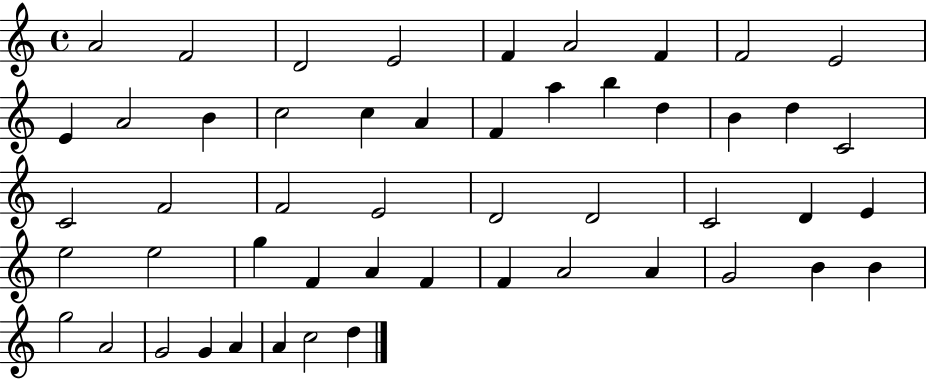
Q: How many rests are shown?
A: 0